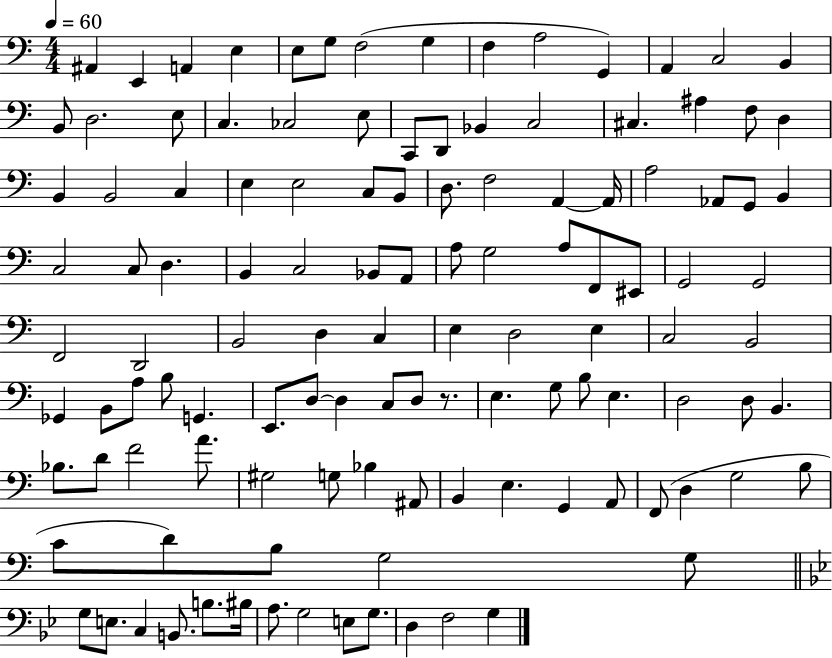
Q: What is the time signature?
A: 4/4